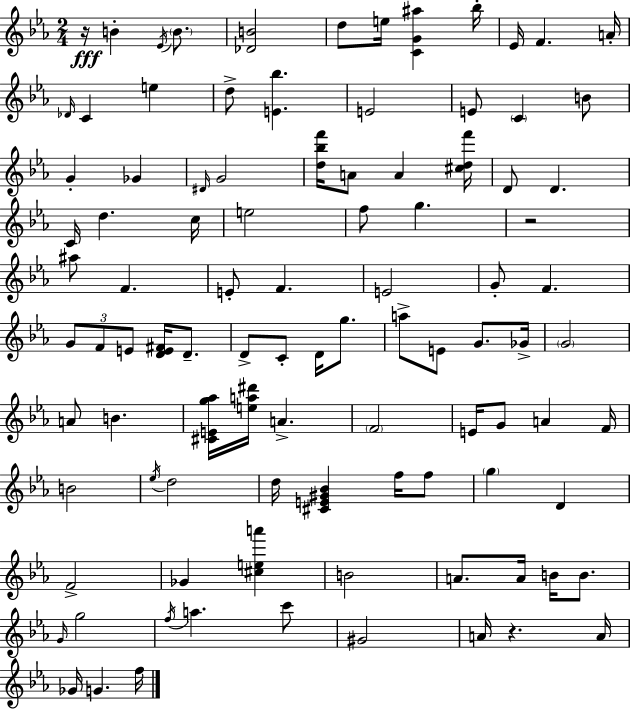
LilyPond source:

{
  \clef treble
  \numericTimeSignature
  \time 2/4
  \key ees \major
  r16\fff b'4-. \acciaccatura { ees'16 } \parenthesize b'8. | <des' b'>2 | d''8 e''16 <c' g' ais''>4 bes''16-. | ees'16 f'4. a'16-. | \break \grace { des'16 } c'4 e''4 | d''8-> <e' bes''>4. | e'2 | e'8 \parenthesize c'4 b'8 | \break g'4-. ges'4 | \grace { dis'16 } g'2 | <d'' bes'' f'''>16 a'8 a'4 <cis'' d'' f'''>16 | d'8 d'4. | \break c'16 d''4. c''16 | e''2 | f''8 g''4. | r2 | \break ais''8 f'4. | e'8-. f'4. | e'2 | g'8-. f'4. | \break \tuplet 3/2 { g'8 f'8 e'8 } <d' e' fis'>16 d'8.-- | d'8-> c'8-. d'16 g''8. | a''8-> e'8 g'8. ges'16-> | \parenthesize g'2 | \break a'8 b'4. | <cis' e' g'' aes''>16 <e'' a'' dis'''>16 a'4.-> | \parenthesize f'2 | e'16 g'8 a'4 f'16 | \break b'2 | \acciaccatura { ees''16 } d''2 | d''16 <cis' e' gis' bes'>4 f''16 f''8 | \parenthesize g''4 d'4 | \break f'2-> | ges'4 <cis'' e'' a'''>4 | b'2 | a'8. a'16 b'16 b'8. | \break \grace { g'16 } g''2 | \acciaccatura { f''16 } a''4. c'''8 | gis'2 | a'16 r4. a'16 | \break ges'16 g'4. f''16 | \bar "|."
}